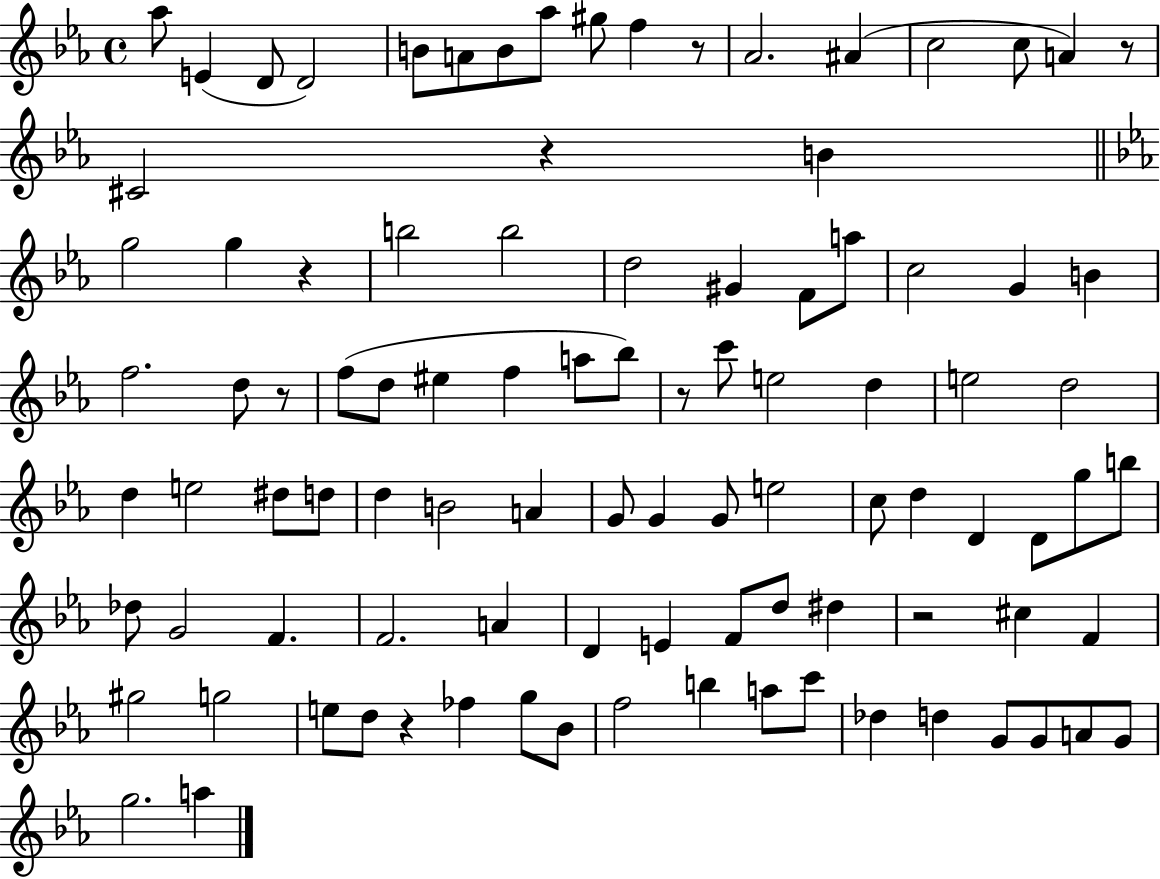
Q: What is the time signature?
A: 4/4